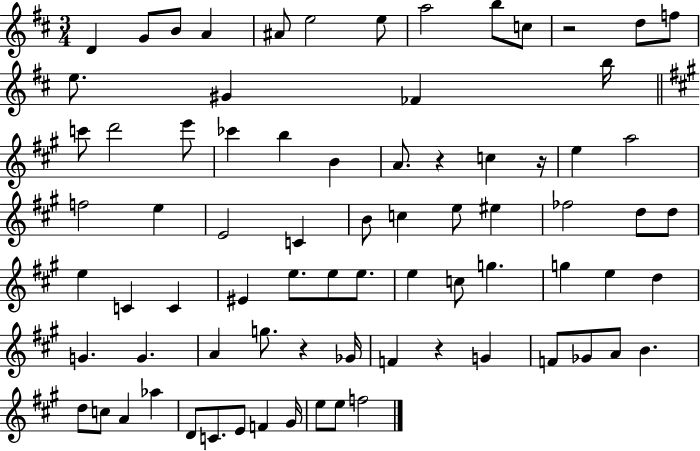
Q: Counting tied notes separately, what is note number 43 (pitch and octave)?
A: E5